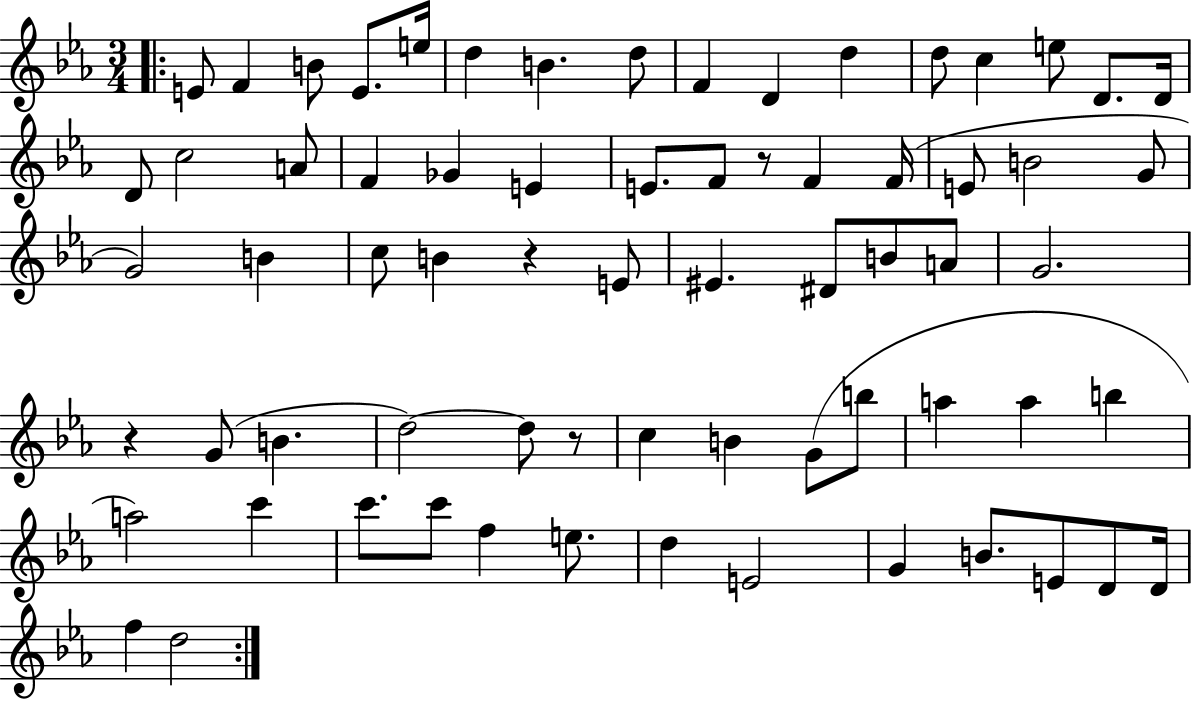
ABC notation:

X:1
T:
M:3/4
L:1/8
K:Eb
|: =E F2 =B =E3/2 =e/2 | d2 =B3 d | F2 D2 d2 | d c2 =e D3/2 D/2 |
D c4 =A | F2 _G2 =E2 | =E3/2 F z F2 (F/2 | =E =B4 G |
G4) =B2 | c =B2 z2 =E | ^E3 ^D =B =A | G6 |
z2 (G =B3 | d4-) d z | c2 =B2 (G =b | =a2 =a2 =b2 |
=a4) c'2 | c'3/2 c' f2 =e3/2 | d2 =E4 | G2 =B3/2 =E D D/2 |
f2 d4 :|